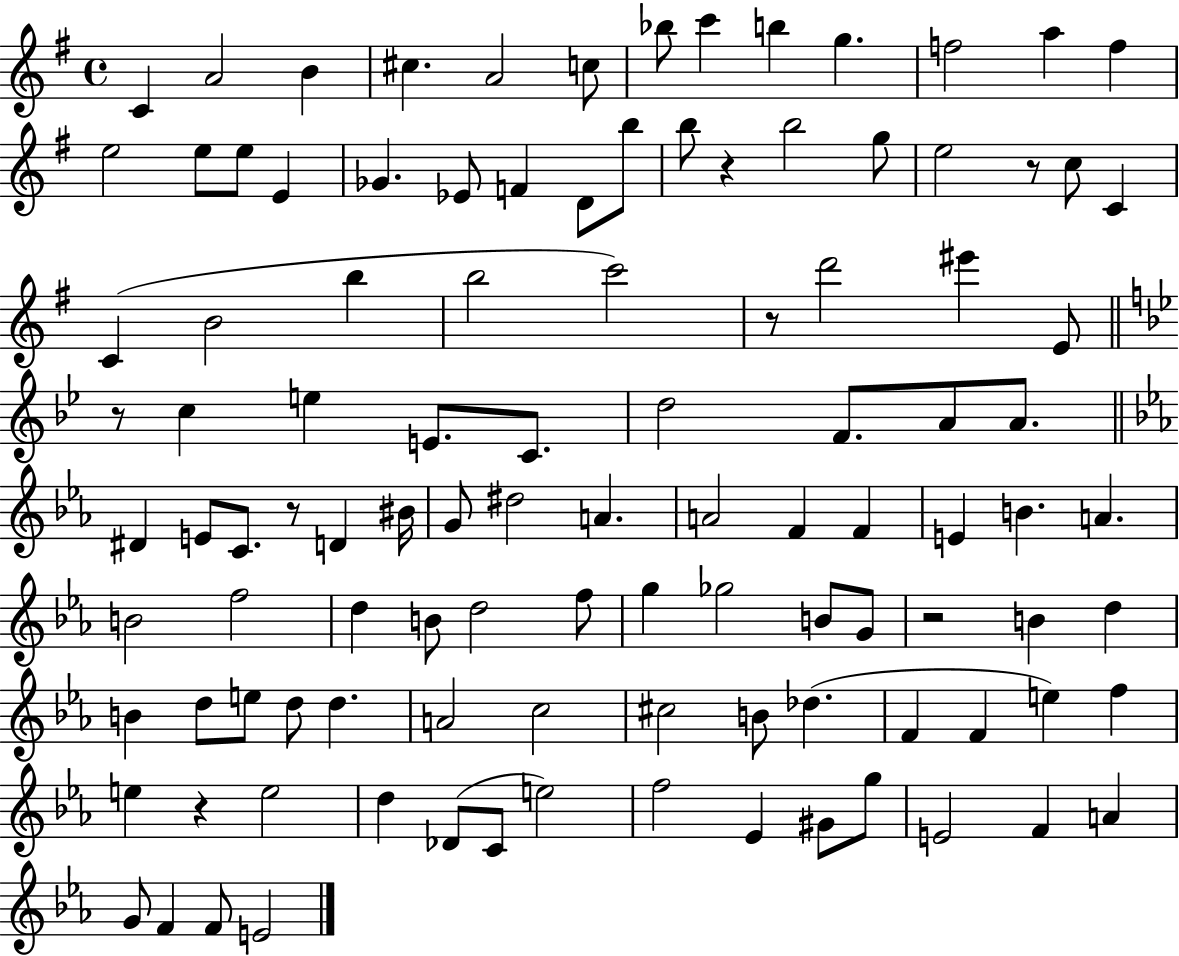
{
  \clef treble
  \time 4/4
  \defaultTimeSignature
  \key g \major
  c'4 a'2 b'4 | cis''4. a'2 c''8 | bes''8 c'''4 b''4 g''4. | f''2 a''4 f''4 | \break e''2 e''8 e''8 e'4 | ges'4. ees'8 f'4 d'8 b''8 | b''8 r4 b''2 g''8 | e''2 r8 c''8 c'4 | \break c'4( b'2 b''4 | b''2 c'''2) | r8 d'''2 eis'''4 e'8 | \bar "||" \break \key bes \major r8 c''4 e''4 e'8. c'8. | d''2 f'8. a'8 a'8. | \bar "||" \break \key c \minor dis'4 e'8 c'8. r8 d'4 bis'16 | g'8 dis''2 a'4. | a'2 f'4 f'4 | e'4 b'4. a'4. | \break b'2 f''2 | d''4 b'8 d''2 f''8 | g''4 ges''2 b'8 g'8 | r2 b'4 d''4 | \break b'4 d''8 e''8 d''8 d''4. | a'2 c''2 | cis''2 b'8 des''4.( | f'4 f'4 e''4) f''4 | \break e''4 r4 e''2 | d''4 des'8( c'8 e''2) | f''2 ees'4 gis'8 g''8 | e'2 f'4 a'4 | \break g'8 f'4 f'8 e'2 | \bar "|."
}